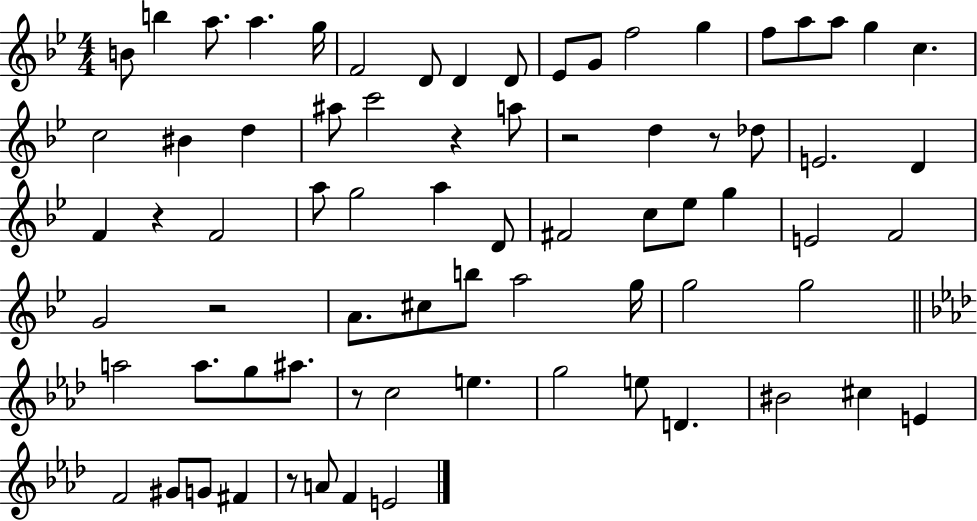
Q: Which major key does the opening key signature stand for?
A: Bb major